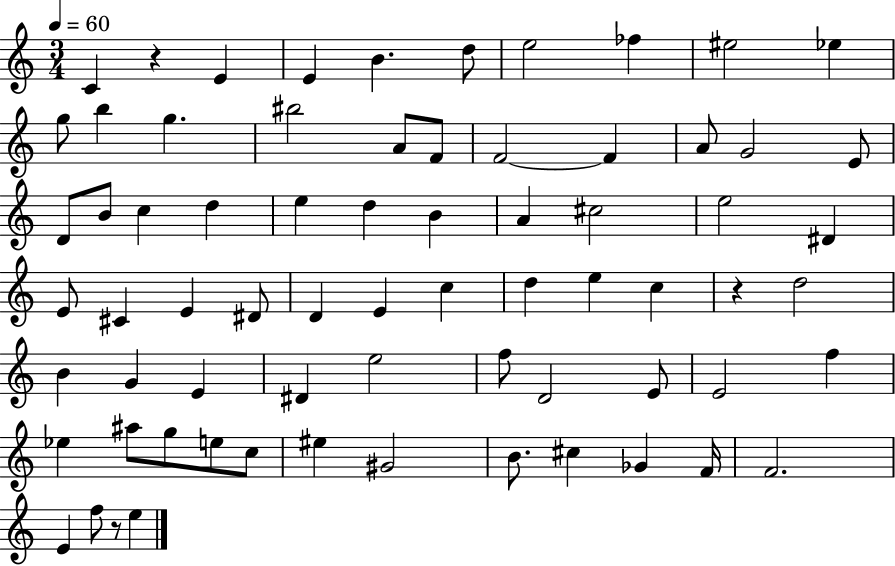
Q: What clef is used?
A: treble